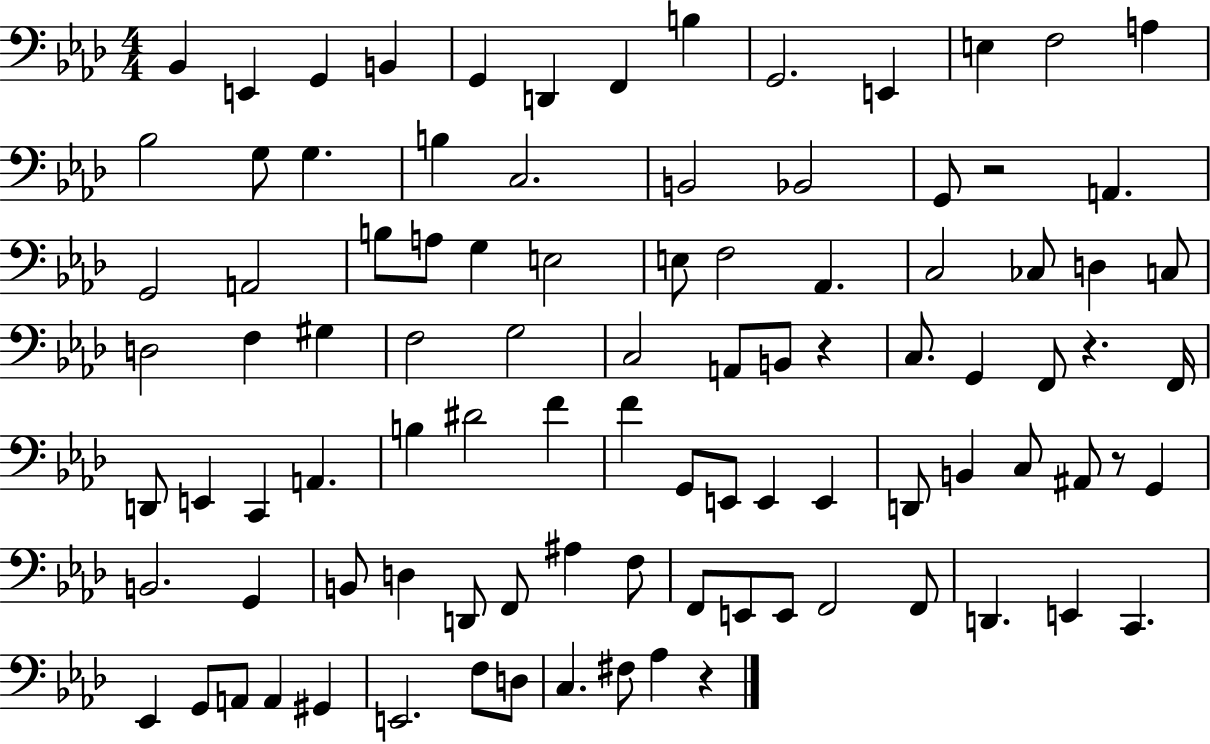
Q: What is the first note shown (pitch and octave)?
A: Bb2